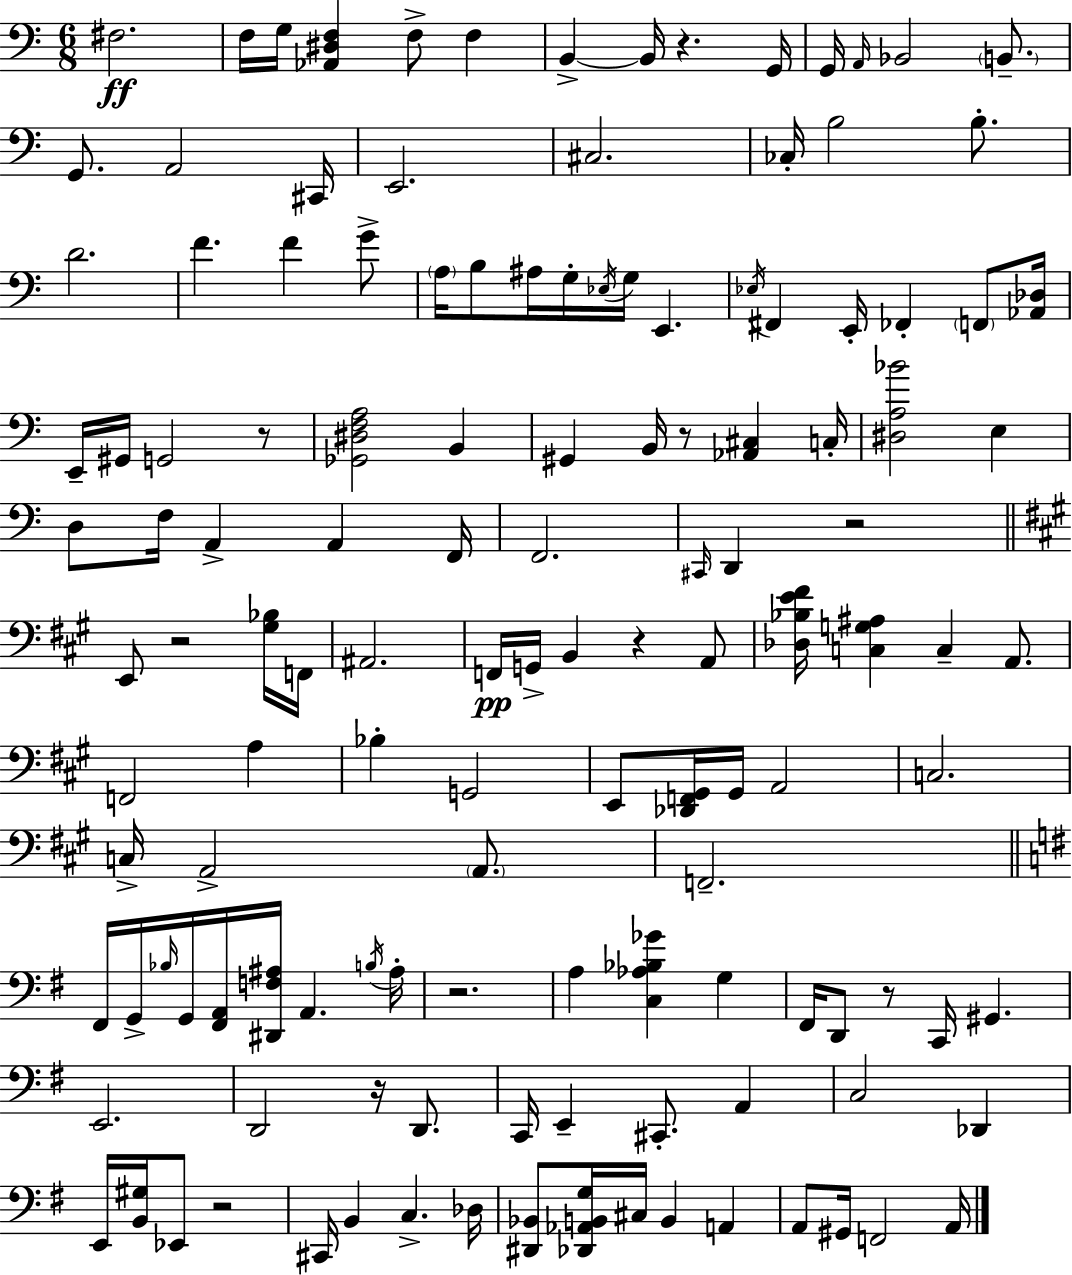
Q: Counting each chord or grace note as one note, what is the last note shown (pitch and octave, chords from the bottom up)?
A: A2